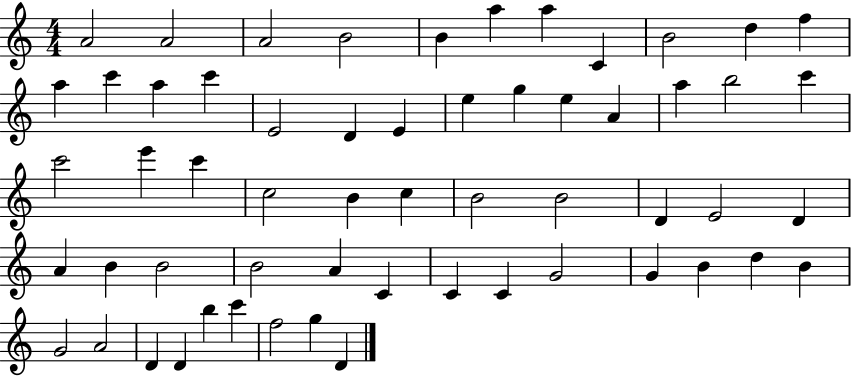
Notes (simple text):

A4/h A4/h A4/h B4/h B4/q A5/q A5/q C4/q B4/h D5/q F5/q A5/q C6/q A5/q C6/q E4/h D4/q E4/q E5/q G5/q E5/q A4/q A5/q B5/h C6/q C6/h E6/q C6/q C5/h B4/q C5/q B4/h B4/h D4/q E4/h D4/q A4/q B4/q B4/h B4/h A4/q C4/q C4/q C4/q G4/h G4/q B4/q D5/q B4/q G4/h A4/h D4/q D4/q B5/q C6/q F5/h G5/q D4/q